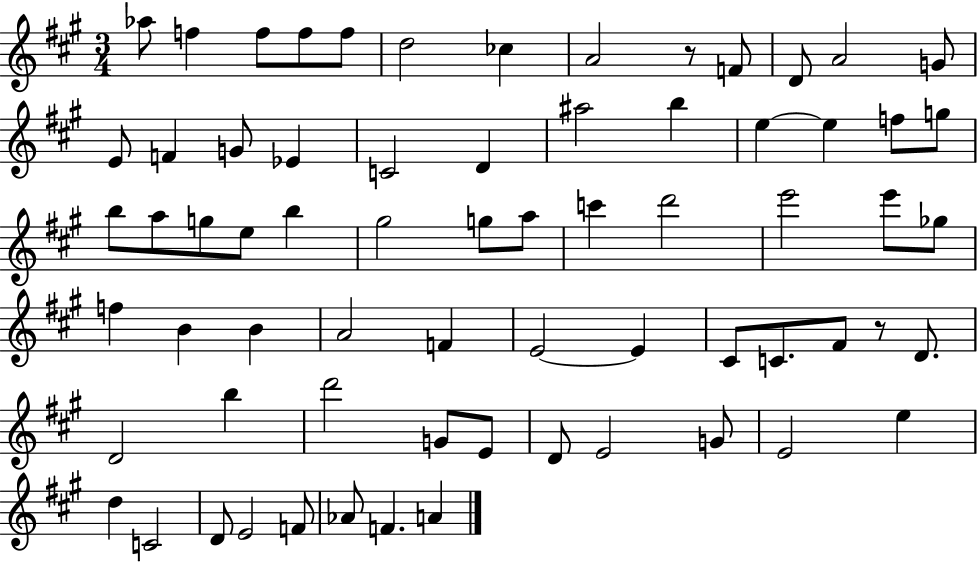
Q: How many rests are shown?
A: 2